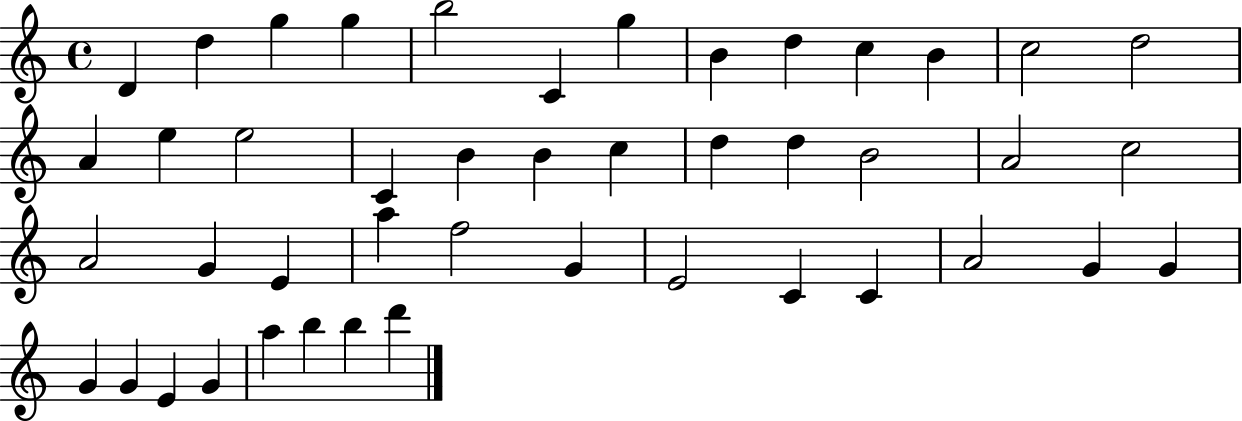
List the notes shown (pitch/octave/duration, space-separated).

D4/q D5/q G5/q G5/q B5/h C4/q G5/q B4/q D5/q C5/q B4/q C5/h D5/h A4/q E5/q E5/h C4/q B4/q B4/q C5/q D5/q D5/q B4/h A4/h C5/h A4/h G4/q E4/q A5/q F5/h G4/q E4/h C4/q C4/q A4/h G4/q G4/q G4/q G4/q E4/q G4/q A5/q B5/q B5/q D6/q